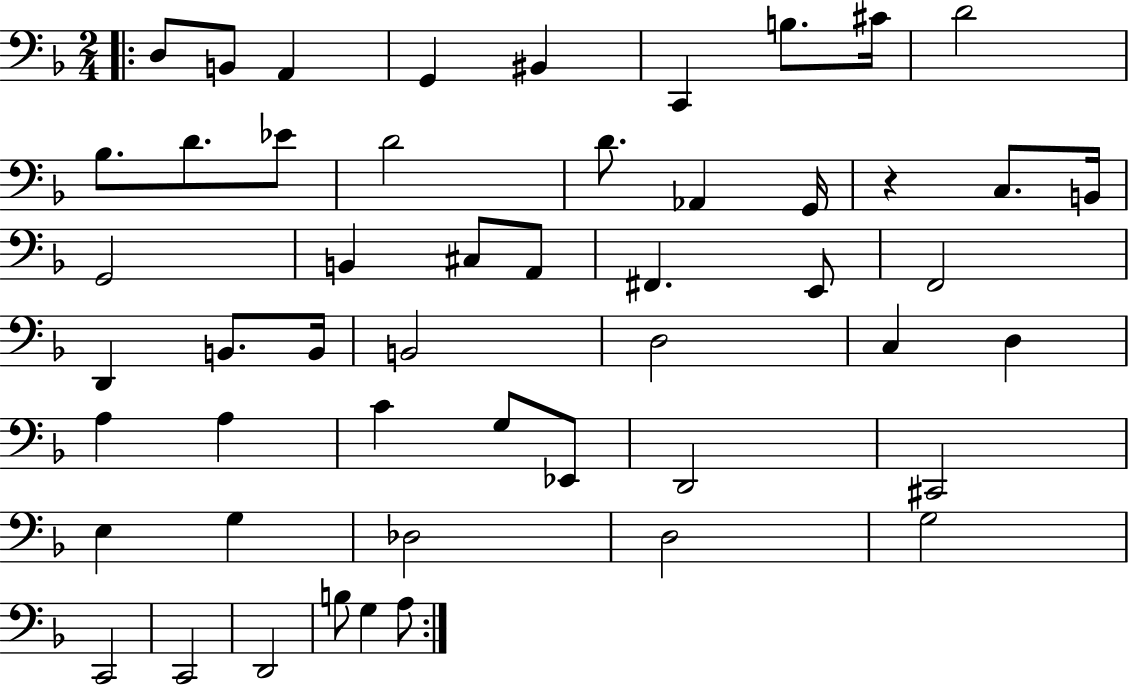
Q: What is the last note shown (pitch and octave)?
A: A3